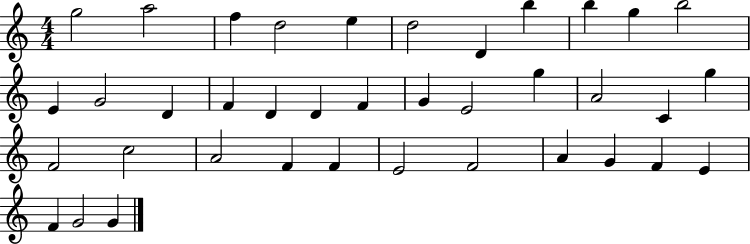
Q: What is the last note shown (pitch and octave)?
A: G4